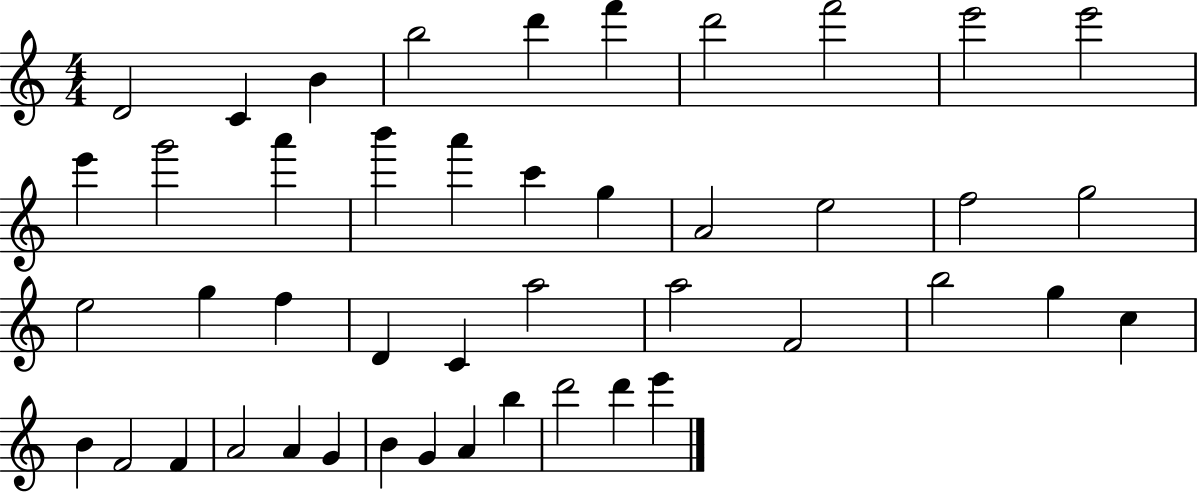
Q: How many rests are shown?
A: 0